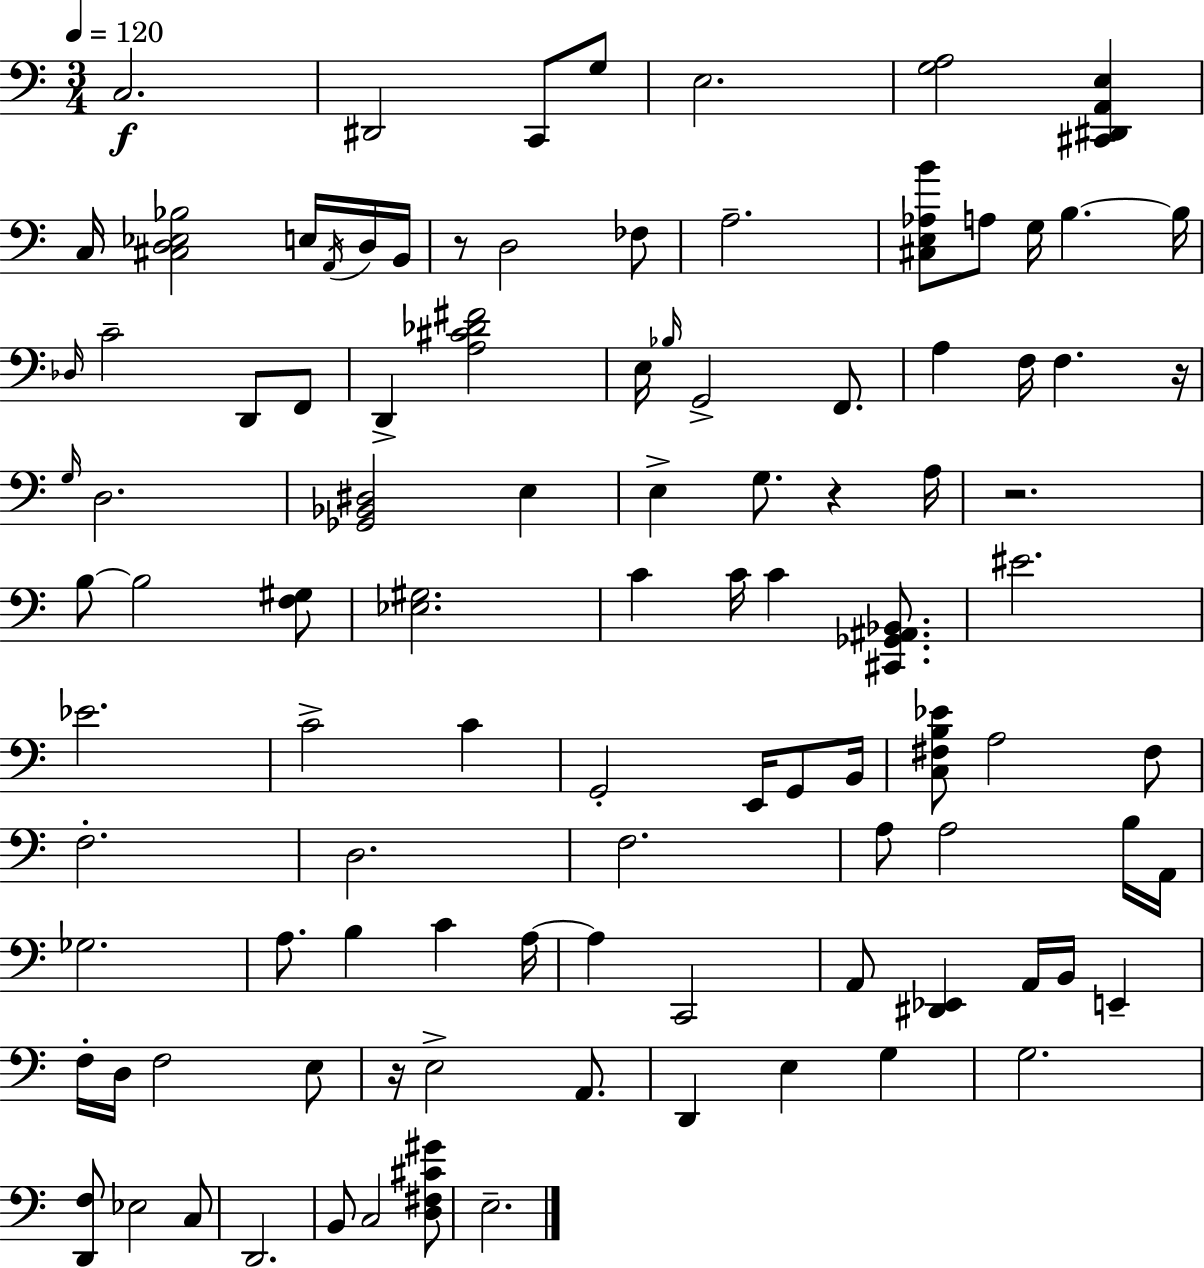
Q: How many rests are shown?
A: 5